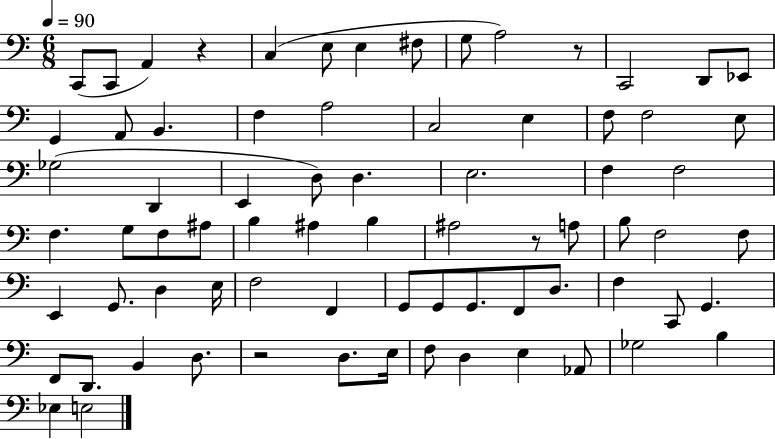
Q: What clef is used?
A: bass